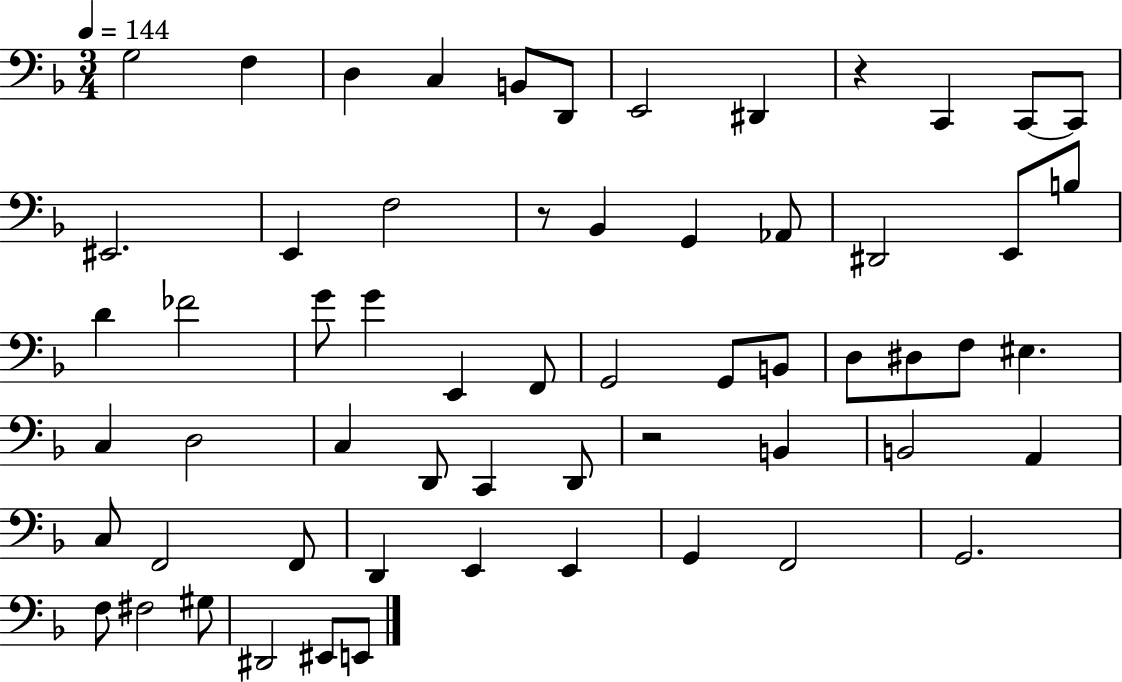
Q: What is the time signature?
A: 3/4